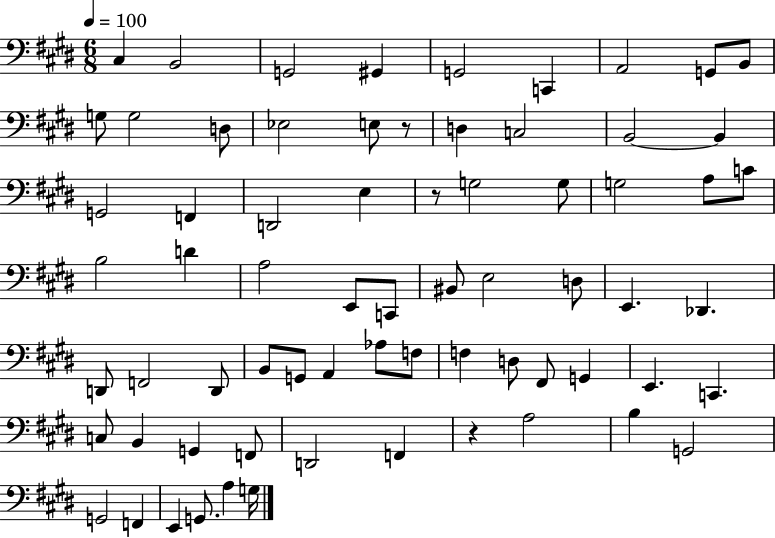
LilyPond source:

{
  \clef bass
  \numericTimeSignature
  \time 6/8
  \key e \major
  \tempo 4 = 100
  cis4 b,2 | g,2 gis,4 | g,2 c,4 | a,2 g,8 b,8 | \break g8 g2 d8 | ees2 e8 r8 | d4 c2 | b,2~ b,4 | \break g,2 f,4 | d,2 e4 | r8 g2 g8 | g2 a8 c'8 | \break b2 d'4 | a2 e,8 c,8 | bis,8 e2 d8 | e,4. des,4. | \break d,8 f,2 d,8 | b,8 g,8 a,4 aes8 f8 | f4 d8 fis,8 g,4 | e,4. c,4. | \break c8 b,4 g,4 f,8 | d,2 f,4 | r4 a2 | b4 g,2 | \break g,2 f,4 | e,4 g,8. a4 g16 | \bar "|."
}